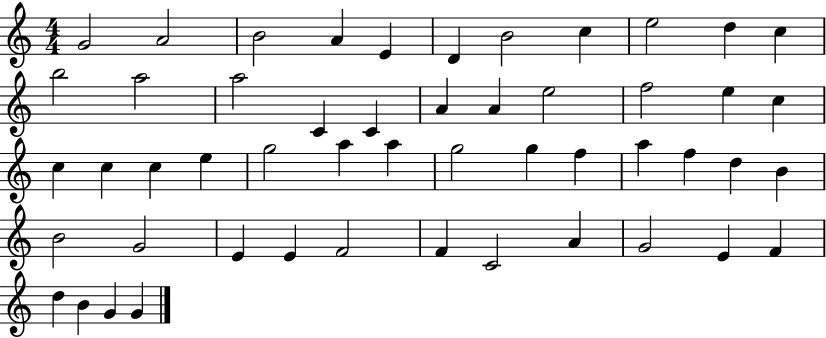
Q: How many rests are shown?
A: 0